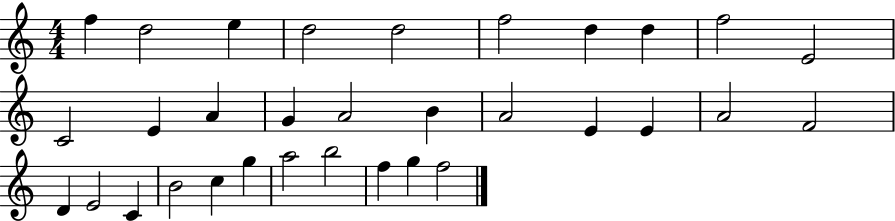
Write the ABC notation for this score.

X:1
T:
M:4/4
L:1/8
K:C
f2 d4 e2 | d4 d4 | f4 d2 d2 | f4 E4 |
C4 E2 A2 | G2 A4 B2 | A4 E2 E2 | A4 F4 |
D2 E4 C2 | B4 c2 g2 | a4 b4 | f2 g2 f4 |]